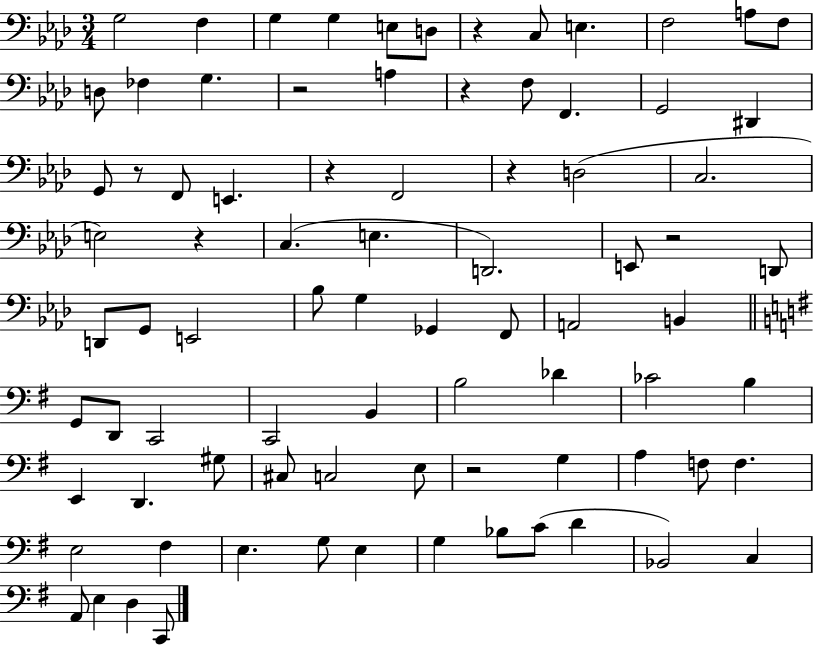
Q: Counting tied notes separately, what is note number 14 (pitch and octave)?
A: G3